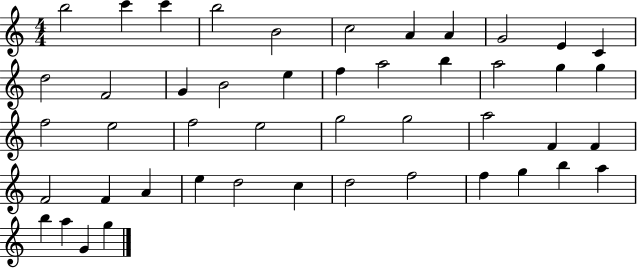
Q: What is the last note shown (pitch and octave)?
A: G5